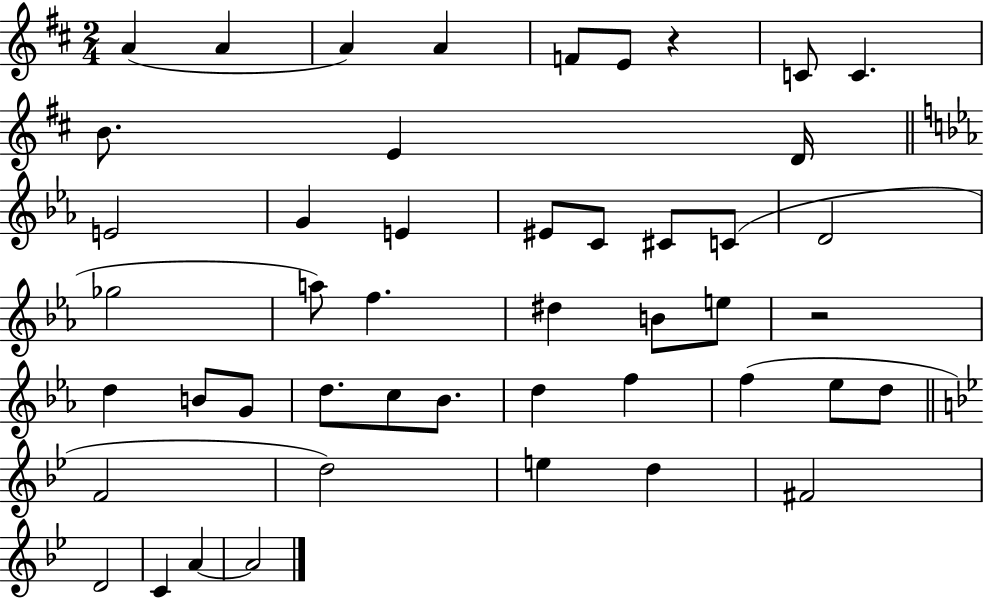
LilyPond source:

{
  \clef treble
  \numericTimeSignature
  \time 2/4
  \key d \major
  a'4( a'4 | a'4) a'4 | f'8 e'8 r4 | c'8 c'4. | \break b'8. e'4 d'16 | \bar "||" \break \key ees \major e'2 | g'4 e'4 | eis'8 c'8 cis'8 c'8( | d'2 | \break ges''2 | a''8) f''4. | dis''4 b'8 e''8 | r2 | \break d''4 b'8 g'8 | d''8. c''8 bes'8. | d''4 f''4 | f''4( ees''8 d''8 | \break \bar "||" \break \key g \minor f'2 | d''2) | e''4 d''4 | fis'2 | \break d'2 | c'4 a'4~ | a'2 | \bar "|."
}